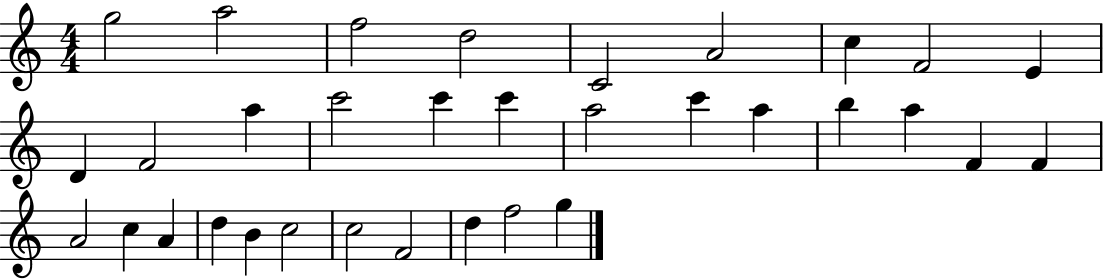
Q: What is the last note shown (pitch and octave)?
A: G5